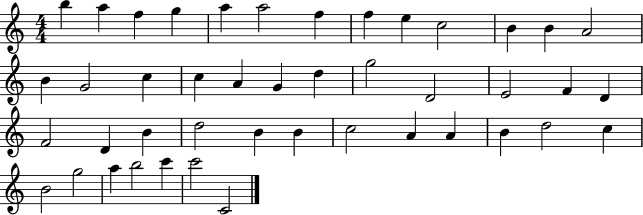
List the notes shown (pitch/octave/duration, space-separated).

B5/q A5/q F5/q G5/q A5/q A5/h F5/q F5/q E5/q C5/h B4/q B4/q A4/h B4/q G4/h C5/q C5/q A4/q G4/q D5/q G5/h D4/h E4/h F4/q D4/q F4/h D4/q B4/q D5/h B4/q B4/q C5/h A4/q A4/q B4/q D5/h C5/q B4/h G5/h A5/q B5/h C6/q C6/h C4/h